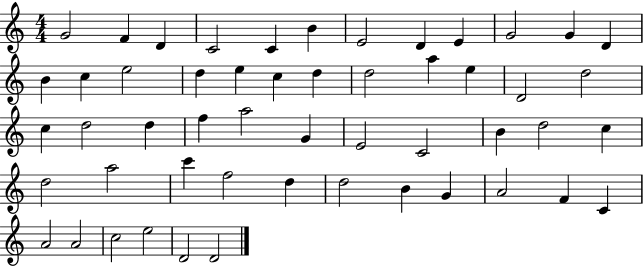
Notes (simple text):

G4/h F4/q D4/q C4/h C4/q B4/q E4/h D4/q E4/q G4/h G4/q D4/q B4/q C5/q E5/h D5/q E5/q C5/q D5/q D5/h A5/q E5/q D4/h D5/h C5/q D5/h D5/q F5/q A5/h G4/q E4/h C4/h B4/q D5/h C5/q D5/h A5/h C6/q F5/h D5/q D5/h B4/q G4/q A4/h F4/q C4/q A4/h A4/h C5/h E5/h D4/h D4/h